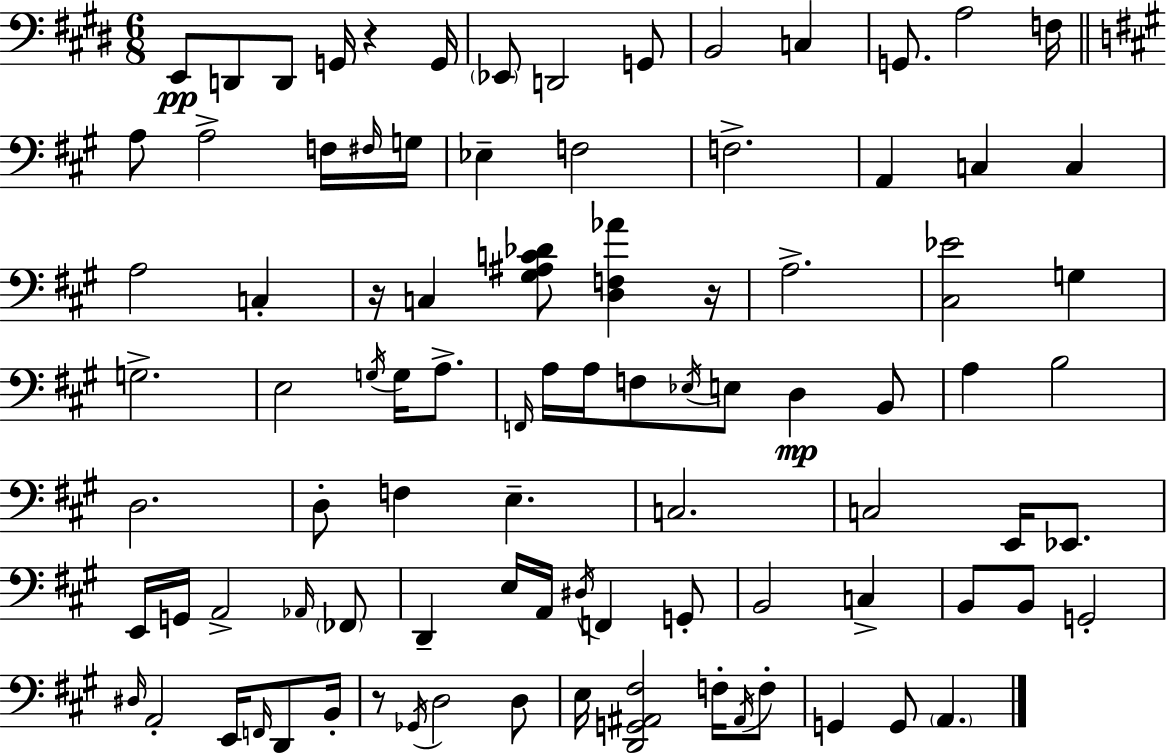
{
  \clef bass
  \numericTimeSignature
  \time 6/8
  \key e \major
  e,8\pp d,8 d,8 g,16 r4 g,16 | \parenthesize ees,8 d,2 g,8 | b,2 c4 | g,8. a2 f16 | \break \bar "||" \break \key a \major a8 a2-> f16 \grace { fis16 } g16 | ees4-- f2 | f2.-> | a,4 c4 c4 | \break a2 c4-. | r16 c4 <gis ais c' des'>8 <d f aes'>4 r16 | a2.-> | <cis ees'>2 g4 | \break g2.-> | e2 \acciaccatura { g16 } g16 a8.-> | \grace { f,16 } a16 a16 f8 \acciaccatura { ees16 } e8 d4\mp b,8 | a4 b2 | \break d2. | d8-. f4 e4.-- | c2. | c2 e,16 ees,8. | \break e,16 g,16 a,2-> \grace { aes,16 } \parenthesize fes,8 | d,4-- e16 a,16 \acciaccatura { dis16 } f,4 g,8-. | b,2 c4-> | b,8 b,8 g,2-. | \break \grace { dis16 } a,2-. e,16 \grace { f,16 } d,8 b,16-. | r8 \acciaccatura { ges,16 } d2 d8 | e16 <d, g, ais, fis>2 f16-. \acciaccatura { ais,16 } f8-. | g,4 g,8 \parenthesize a,4. | \break \bar "|."
}